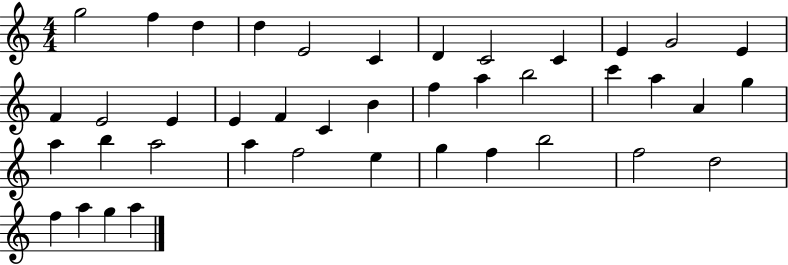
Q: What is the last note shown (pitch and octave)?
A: A5